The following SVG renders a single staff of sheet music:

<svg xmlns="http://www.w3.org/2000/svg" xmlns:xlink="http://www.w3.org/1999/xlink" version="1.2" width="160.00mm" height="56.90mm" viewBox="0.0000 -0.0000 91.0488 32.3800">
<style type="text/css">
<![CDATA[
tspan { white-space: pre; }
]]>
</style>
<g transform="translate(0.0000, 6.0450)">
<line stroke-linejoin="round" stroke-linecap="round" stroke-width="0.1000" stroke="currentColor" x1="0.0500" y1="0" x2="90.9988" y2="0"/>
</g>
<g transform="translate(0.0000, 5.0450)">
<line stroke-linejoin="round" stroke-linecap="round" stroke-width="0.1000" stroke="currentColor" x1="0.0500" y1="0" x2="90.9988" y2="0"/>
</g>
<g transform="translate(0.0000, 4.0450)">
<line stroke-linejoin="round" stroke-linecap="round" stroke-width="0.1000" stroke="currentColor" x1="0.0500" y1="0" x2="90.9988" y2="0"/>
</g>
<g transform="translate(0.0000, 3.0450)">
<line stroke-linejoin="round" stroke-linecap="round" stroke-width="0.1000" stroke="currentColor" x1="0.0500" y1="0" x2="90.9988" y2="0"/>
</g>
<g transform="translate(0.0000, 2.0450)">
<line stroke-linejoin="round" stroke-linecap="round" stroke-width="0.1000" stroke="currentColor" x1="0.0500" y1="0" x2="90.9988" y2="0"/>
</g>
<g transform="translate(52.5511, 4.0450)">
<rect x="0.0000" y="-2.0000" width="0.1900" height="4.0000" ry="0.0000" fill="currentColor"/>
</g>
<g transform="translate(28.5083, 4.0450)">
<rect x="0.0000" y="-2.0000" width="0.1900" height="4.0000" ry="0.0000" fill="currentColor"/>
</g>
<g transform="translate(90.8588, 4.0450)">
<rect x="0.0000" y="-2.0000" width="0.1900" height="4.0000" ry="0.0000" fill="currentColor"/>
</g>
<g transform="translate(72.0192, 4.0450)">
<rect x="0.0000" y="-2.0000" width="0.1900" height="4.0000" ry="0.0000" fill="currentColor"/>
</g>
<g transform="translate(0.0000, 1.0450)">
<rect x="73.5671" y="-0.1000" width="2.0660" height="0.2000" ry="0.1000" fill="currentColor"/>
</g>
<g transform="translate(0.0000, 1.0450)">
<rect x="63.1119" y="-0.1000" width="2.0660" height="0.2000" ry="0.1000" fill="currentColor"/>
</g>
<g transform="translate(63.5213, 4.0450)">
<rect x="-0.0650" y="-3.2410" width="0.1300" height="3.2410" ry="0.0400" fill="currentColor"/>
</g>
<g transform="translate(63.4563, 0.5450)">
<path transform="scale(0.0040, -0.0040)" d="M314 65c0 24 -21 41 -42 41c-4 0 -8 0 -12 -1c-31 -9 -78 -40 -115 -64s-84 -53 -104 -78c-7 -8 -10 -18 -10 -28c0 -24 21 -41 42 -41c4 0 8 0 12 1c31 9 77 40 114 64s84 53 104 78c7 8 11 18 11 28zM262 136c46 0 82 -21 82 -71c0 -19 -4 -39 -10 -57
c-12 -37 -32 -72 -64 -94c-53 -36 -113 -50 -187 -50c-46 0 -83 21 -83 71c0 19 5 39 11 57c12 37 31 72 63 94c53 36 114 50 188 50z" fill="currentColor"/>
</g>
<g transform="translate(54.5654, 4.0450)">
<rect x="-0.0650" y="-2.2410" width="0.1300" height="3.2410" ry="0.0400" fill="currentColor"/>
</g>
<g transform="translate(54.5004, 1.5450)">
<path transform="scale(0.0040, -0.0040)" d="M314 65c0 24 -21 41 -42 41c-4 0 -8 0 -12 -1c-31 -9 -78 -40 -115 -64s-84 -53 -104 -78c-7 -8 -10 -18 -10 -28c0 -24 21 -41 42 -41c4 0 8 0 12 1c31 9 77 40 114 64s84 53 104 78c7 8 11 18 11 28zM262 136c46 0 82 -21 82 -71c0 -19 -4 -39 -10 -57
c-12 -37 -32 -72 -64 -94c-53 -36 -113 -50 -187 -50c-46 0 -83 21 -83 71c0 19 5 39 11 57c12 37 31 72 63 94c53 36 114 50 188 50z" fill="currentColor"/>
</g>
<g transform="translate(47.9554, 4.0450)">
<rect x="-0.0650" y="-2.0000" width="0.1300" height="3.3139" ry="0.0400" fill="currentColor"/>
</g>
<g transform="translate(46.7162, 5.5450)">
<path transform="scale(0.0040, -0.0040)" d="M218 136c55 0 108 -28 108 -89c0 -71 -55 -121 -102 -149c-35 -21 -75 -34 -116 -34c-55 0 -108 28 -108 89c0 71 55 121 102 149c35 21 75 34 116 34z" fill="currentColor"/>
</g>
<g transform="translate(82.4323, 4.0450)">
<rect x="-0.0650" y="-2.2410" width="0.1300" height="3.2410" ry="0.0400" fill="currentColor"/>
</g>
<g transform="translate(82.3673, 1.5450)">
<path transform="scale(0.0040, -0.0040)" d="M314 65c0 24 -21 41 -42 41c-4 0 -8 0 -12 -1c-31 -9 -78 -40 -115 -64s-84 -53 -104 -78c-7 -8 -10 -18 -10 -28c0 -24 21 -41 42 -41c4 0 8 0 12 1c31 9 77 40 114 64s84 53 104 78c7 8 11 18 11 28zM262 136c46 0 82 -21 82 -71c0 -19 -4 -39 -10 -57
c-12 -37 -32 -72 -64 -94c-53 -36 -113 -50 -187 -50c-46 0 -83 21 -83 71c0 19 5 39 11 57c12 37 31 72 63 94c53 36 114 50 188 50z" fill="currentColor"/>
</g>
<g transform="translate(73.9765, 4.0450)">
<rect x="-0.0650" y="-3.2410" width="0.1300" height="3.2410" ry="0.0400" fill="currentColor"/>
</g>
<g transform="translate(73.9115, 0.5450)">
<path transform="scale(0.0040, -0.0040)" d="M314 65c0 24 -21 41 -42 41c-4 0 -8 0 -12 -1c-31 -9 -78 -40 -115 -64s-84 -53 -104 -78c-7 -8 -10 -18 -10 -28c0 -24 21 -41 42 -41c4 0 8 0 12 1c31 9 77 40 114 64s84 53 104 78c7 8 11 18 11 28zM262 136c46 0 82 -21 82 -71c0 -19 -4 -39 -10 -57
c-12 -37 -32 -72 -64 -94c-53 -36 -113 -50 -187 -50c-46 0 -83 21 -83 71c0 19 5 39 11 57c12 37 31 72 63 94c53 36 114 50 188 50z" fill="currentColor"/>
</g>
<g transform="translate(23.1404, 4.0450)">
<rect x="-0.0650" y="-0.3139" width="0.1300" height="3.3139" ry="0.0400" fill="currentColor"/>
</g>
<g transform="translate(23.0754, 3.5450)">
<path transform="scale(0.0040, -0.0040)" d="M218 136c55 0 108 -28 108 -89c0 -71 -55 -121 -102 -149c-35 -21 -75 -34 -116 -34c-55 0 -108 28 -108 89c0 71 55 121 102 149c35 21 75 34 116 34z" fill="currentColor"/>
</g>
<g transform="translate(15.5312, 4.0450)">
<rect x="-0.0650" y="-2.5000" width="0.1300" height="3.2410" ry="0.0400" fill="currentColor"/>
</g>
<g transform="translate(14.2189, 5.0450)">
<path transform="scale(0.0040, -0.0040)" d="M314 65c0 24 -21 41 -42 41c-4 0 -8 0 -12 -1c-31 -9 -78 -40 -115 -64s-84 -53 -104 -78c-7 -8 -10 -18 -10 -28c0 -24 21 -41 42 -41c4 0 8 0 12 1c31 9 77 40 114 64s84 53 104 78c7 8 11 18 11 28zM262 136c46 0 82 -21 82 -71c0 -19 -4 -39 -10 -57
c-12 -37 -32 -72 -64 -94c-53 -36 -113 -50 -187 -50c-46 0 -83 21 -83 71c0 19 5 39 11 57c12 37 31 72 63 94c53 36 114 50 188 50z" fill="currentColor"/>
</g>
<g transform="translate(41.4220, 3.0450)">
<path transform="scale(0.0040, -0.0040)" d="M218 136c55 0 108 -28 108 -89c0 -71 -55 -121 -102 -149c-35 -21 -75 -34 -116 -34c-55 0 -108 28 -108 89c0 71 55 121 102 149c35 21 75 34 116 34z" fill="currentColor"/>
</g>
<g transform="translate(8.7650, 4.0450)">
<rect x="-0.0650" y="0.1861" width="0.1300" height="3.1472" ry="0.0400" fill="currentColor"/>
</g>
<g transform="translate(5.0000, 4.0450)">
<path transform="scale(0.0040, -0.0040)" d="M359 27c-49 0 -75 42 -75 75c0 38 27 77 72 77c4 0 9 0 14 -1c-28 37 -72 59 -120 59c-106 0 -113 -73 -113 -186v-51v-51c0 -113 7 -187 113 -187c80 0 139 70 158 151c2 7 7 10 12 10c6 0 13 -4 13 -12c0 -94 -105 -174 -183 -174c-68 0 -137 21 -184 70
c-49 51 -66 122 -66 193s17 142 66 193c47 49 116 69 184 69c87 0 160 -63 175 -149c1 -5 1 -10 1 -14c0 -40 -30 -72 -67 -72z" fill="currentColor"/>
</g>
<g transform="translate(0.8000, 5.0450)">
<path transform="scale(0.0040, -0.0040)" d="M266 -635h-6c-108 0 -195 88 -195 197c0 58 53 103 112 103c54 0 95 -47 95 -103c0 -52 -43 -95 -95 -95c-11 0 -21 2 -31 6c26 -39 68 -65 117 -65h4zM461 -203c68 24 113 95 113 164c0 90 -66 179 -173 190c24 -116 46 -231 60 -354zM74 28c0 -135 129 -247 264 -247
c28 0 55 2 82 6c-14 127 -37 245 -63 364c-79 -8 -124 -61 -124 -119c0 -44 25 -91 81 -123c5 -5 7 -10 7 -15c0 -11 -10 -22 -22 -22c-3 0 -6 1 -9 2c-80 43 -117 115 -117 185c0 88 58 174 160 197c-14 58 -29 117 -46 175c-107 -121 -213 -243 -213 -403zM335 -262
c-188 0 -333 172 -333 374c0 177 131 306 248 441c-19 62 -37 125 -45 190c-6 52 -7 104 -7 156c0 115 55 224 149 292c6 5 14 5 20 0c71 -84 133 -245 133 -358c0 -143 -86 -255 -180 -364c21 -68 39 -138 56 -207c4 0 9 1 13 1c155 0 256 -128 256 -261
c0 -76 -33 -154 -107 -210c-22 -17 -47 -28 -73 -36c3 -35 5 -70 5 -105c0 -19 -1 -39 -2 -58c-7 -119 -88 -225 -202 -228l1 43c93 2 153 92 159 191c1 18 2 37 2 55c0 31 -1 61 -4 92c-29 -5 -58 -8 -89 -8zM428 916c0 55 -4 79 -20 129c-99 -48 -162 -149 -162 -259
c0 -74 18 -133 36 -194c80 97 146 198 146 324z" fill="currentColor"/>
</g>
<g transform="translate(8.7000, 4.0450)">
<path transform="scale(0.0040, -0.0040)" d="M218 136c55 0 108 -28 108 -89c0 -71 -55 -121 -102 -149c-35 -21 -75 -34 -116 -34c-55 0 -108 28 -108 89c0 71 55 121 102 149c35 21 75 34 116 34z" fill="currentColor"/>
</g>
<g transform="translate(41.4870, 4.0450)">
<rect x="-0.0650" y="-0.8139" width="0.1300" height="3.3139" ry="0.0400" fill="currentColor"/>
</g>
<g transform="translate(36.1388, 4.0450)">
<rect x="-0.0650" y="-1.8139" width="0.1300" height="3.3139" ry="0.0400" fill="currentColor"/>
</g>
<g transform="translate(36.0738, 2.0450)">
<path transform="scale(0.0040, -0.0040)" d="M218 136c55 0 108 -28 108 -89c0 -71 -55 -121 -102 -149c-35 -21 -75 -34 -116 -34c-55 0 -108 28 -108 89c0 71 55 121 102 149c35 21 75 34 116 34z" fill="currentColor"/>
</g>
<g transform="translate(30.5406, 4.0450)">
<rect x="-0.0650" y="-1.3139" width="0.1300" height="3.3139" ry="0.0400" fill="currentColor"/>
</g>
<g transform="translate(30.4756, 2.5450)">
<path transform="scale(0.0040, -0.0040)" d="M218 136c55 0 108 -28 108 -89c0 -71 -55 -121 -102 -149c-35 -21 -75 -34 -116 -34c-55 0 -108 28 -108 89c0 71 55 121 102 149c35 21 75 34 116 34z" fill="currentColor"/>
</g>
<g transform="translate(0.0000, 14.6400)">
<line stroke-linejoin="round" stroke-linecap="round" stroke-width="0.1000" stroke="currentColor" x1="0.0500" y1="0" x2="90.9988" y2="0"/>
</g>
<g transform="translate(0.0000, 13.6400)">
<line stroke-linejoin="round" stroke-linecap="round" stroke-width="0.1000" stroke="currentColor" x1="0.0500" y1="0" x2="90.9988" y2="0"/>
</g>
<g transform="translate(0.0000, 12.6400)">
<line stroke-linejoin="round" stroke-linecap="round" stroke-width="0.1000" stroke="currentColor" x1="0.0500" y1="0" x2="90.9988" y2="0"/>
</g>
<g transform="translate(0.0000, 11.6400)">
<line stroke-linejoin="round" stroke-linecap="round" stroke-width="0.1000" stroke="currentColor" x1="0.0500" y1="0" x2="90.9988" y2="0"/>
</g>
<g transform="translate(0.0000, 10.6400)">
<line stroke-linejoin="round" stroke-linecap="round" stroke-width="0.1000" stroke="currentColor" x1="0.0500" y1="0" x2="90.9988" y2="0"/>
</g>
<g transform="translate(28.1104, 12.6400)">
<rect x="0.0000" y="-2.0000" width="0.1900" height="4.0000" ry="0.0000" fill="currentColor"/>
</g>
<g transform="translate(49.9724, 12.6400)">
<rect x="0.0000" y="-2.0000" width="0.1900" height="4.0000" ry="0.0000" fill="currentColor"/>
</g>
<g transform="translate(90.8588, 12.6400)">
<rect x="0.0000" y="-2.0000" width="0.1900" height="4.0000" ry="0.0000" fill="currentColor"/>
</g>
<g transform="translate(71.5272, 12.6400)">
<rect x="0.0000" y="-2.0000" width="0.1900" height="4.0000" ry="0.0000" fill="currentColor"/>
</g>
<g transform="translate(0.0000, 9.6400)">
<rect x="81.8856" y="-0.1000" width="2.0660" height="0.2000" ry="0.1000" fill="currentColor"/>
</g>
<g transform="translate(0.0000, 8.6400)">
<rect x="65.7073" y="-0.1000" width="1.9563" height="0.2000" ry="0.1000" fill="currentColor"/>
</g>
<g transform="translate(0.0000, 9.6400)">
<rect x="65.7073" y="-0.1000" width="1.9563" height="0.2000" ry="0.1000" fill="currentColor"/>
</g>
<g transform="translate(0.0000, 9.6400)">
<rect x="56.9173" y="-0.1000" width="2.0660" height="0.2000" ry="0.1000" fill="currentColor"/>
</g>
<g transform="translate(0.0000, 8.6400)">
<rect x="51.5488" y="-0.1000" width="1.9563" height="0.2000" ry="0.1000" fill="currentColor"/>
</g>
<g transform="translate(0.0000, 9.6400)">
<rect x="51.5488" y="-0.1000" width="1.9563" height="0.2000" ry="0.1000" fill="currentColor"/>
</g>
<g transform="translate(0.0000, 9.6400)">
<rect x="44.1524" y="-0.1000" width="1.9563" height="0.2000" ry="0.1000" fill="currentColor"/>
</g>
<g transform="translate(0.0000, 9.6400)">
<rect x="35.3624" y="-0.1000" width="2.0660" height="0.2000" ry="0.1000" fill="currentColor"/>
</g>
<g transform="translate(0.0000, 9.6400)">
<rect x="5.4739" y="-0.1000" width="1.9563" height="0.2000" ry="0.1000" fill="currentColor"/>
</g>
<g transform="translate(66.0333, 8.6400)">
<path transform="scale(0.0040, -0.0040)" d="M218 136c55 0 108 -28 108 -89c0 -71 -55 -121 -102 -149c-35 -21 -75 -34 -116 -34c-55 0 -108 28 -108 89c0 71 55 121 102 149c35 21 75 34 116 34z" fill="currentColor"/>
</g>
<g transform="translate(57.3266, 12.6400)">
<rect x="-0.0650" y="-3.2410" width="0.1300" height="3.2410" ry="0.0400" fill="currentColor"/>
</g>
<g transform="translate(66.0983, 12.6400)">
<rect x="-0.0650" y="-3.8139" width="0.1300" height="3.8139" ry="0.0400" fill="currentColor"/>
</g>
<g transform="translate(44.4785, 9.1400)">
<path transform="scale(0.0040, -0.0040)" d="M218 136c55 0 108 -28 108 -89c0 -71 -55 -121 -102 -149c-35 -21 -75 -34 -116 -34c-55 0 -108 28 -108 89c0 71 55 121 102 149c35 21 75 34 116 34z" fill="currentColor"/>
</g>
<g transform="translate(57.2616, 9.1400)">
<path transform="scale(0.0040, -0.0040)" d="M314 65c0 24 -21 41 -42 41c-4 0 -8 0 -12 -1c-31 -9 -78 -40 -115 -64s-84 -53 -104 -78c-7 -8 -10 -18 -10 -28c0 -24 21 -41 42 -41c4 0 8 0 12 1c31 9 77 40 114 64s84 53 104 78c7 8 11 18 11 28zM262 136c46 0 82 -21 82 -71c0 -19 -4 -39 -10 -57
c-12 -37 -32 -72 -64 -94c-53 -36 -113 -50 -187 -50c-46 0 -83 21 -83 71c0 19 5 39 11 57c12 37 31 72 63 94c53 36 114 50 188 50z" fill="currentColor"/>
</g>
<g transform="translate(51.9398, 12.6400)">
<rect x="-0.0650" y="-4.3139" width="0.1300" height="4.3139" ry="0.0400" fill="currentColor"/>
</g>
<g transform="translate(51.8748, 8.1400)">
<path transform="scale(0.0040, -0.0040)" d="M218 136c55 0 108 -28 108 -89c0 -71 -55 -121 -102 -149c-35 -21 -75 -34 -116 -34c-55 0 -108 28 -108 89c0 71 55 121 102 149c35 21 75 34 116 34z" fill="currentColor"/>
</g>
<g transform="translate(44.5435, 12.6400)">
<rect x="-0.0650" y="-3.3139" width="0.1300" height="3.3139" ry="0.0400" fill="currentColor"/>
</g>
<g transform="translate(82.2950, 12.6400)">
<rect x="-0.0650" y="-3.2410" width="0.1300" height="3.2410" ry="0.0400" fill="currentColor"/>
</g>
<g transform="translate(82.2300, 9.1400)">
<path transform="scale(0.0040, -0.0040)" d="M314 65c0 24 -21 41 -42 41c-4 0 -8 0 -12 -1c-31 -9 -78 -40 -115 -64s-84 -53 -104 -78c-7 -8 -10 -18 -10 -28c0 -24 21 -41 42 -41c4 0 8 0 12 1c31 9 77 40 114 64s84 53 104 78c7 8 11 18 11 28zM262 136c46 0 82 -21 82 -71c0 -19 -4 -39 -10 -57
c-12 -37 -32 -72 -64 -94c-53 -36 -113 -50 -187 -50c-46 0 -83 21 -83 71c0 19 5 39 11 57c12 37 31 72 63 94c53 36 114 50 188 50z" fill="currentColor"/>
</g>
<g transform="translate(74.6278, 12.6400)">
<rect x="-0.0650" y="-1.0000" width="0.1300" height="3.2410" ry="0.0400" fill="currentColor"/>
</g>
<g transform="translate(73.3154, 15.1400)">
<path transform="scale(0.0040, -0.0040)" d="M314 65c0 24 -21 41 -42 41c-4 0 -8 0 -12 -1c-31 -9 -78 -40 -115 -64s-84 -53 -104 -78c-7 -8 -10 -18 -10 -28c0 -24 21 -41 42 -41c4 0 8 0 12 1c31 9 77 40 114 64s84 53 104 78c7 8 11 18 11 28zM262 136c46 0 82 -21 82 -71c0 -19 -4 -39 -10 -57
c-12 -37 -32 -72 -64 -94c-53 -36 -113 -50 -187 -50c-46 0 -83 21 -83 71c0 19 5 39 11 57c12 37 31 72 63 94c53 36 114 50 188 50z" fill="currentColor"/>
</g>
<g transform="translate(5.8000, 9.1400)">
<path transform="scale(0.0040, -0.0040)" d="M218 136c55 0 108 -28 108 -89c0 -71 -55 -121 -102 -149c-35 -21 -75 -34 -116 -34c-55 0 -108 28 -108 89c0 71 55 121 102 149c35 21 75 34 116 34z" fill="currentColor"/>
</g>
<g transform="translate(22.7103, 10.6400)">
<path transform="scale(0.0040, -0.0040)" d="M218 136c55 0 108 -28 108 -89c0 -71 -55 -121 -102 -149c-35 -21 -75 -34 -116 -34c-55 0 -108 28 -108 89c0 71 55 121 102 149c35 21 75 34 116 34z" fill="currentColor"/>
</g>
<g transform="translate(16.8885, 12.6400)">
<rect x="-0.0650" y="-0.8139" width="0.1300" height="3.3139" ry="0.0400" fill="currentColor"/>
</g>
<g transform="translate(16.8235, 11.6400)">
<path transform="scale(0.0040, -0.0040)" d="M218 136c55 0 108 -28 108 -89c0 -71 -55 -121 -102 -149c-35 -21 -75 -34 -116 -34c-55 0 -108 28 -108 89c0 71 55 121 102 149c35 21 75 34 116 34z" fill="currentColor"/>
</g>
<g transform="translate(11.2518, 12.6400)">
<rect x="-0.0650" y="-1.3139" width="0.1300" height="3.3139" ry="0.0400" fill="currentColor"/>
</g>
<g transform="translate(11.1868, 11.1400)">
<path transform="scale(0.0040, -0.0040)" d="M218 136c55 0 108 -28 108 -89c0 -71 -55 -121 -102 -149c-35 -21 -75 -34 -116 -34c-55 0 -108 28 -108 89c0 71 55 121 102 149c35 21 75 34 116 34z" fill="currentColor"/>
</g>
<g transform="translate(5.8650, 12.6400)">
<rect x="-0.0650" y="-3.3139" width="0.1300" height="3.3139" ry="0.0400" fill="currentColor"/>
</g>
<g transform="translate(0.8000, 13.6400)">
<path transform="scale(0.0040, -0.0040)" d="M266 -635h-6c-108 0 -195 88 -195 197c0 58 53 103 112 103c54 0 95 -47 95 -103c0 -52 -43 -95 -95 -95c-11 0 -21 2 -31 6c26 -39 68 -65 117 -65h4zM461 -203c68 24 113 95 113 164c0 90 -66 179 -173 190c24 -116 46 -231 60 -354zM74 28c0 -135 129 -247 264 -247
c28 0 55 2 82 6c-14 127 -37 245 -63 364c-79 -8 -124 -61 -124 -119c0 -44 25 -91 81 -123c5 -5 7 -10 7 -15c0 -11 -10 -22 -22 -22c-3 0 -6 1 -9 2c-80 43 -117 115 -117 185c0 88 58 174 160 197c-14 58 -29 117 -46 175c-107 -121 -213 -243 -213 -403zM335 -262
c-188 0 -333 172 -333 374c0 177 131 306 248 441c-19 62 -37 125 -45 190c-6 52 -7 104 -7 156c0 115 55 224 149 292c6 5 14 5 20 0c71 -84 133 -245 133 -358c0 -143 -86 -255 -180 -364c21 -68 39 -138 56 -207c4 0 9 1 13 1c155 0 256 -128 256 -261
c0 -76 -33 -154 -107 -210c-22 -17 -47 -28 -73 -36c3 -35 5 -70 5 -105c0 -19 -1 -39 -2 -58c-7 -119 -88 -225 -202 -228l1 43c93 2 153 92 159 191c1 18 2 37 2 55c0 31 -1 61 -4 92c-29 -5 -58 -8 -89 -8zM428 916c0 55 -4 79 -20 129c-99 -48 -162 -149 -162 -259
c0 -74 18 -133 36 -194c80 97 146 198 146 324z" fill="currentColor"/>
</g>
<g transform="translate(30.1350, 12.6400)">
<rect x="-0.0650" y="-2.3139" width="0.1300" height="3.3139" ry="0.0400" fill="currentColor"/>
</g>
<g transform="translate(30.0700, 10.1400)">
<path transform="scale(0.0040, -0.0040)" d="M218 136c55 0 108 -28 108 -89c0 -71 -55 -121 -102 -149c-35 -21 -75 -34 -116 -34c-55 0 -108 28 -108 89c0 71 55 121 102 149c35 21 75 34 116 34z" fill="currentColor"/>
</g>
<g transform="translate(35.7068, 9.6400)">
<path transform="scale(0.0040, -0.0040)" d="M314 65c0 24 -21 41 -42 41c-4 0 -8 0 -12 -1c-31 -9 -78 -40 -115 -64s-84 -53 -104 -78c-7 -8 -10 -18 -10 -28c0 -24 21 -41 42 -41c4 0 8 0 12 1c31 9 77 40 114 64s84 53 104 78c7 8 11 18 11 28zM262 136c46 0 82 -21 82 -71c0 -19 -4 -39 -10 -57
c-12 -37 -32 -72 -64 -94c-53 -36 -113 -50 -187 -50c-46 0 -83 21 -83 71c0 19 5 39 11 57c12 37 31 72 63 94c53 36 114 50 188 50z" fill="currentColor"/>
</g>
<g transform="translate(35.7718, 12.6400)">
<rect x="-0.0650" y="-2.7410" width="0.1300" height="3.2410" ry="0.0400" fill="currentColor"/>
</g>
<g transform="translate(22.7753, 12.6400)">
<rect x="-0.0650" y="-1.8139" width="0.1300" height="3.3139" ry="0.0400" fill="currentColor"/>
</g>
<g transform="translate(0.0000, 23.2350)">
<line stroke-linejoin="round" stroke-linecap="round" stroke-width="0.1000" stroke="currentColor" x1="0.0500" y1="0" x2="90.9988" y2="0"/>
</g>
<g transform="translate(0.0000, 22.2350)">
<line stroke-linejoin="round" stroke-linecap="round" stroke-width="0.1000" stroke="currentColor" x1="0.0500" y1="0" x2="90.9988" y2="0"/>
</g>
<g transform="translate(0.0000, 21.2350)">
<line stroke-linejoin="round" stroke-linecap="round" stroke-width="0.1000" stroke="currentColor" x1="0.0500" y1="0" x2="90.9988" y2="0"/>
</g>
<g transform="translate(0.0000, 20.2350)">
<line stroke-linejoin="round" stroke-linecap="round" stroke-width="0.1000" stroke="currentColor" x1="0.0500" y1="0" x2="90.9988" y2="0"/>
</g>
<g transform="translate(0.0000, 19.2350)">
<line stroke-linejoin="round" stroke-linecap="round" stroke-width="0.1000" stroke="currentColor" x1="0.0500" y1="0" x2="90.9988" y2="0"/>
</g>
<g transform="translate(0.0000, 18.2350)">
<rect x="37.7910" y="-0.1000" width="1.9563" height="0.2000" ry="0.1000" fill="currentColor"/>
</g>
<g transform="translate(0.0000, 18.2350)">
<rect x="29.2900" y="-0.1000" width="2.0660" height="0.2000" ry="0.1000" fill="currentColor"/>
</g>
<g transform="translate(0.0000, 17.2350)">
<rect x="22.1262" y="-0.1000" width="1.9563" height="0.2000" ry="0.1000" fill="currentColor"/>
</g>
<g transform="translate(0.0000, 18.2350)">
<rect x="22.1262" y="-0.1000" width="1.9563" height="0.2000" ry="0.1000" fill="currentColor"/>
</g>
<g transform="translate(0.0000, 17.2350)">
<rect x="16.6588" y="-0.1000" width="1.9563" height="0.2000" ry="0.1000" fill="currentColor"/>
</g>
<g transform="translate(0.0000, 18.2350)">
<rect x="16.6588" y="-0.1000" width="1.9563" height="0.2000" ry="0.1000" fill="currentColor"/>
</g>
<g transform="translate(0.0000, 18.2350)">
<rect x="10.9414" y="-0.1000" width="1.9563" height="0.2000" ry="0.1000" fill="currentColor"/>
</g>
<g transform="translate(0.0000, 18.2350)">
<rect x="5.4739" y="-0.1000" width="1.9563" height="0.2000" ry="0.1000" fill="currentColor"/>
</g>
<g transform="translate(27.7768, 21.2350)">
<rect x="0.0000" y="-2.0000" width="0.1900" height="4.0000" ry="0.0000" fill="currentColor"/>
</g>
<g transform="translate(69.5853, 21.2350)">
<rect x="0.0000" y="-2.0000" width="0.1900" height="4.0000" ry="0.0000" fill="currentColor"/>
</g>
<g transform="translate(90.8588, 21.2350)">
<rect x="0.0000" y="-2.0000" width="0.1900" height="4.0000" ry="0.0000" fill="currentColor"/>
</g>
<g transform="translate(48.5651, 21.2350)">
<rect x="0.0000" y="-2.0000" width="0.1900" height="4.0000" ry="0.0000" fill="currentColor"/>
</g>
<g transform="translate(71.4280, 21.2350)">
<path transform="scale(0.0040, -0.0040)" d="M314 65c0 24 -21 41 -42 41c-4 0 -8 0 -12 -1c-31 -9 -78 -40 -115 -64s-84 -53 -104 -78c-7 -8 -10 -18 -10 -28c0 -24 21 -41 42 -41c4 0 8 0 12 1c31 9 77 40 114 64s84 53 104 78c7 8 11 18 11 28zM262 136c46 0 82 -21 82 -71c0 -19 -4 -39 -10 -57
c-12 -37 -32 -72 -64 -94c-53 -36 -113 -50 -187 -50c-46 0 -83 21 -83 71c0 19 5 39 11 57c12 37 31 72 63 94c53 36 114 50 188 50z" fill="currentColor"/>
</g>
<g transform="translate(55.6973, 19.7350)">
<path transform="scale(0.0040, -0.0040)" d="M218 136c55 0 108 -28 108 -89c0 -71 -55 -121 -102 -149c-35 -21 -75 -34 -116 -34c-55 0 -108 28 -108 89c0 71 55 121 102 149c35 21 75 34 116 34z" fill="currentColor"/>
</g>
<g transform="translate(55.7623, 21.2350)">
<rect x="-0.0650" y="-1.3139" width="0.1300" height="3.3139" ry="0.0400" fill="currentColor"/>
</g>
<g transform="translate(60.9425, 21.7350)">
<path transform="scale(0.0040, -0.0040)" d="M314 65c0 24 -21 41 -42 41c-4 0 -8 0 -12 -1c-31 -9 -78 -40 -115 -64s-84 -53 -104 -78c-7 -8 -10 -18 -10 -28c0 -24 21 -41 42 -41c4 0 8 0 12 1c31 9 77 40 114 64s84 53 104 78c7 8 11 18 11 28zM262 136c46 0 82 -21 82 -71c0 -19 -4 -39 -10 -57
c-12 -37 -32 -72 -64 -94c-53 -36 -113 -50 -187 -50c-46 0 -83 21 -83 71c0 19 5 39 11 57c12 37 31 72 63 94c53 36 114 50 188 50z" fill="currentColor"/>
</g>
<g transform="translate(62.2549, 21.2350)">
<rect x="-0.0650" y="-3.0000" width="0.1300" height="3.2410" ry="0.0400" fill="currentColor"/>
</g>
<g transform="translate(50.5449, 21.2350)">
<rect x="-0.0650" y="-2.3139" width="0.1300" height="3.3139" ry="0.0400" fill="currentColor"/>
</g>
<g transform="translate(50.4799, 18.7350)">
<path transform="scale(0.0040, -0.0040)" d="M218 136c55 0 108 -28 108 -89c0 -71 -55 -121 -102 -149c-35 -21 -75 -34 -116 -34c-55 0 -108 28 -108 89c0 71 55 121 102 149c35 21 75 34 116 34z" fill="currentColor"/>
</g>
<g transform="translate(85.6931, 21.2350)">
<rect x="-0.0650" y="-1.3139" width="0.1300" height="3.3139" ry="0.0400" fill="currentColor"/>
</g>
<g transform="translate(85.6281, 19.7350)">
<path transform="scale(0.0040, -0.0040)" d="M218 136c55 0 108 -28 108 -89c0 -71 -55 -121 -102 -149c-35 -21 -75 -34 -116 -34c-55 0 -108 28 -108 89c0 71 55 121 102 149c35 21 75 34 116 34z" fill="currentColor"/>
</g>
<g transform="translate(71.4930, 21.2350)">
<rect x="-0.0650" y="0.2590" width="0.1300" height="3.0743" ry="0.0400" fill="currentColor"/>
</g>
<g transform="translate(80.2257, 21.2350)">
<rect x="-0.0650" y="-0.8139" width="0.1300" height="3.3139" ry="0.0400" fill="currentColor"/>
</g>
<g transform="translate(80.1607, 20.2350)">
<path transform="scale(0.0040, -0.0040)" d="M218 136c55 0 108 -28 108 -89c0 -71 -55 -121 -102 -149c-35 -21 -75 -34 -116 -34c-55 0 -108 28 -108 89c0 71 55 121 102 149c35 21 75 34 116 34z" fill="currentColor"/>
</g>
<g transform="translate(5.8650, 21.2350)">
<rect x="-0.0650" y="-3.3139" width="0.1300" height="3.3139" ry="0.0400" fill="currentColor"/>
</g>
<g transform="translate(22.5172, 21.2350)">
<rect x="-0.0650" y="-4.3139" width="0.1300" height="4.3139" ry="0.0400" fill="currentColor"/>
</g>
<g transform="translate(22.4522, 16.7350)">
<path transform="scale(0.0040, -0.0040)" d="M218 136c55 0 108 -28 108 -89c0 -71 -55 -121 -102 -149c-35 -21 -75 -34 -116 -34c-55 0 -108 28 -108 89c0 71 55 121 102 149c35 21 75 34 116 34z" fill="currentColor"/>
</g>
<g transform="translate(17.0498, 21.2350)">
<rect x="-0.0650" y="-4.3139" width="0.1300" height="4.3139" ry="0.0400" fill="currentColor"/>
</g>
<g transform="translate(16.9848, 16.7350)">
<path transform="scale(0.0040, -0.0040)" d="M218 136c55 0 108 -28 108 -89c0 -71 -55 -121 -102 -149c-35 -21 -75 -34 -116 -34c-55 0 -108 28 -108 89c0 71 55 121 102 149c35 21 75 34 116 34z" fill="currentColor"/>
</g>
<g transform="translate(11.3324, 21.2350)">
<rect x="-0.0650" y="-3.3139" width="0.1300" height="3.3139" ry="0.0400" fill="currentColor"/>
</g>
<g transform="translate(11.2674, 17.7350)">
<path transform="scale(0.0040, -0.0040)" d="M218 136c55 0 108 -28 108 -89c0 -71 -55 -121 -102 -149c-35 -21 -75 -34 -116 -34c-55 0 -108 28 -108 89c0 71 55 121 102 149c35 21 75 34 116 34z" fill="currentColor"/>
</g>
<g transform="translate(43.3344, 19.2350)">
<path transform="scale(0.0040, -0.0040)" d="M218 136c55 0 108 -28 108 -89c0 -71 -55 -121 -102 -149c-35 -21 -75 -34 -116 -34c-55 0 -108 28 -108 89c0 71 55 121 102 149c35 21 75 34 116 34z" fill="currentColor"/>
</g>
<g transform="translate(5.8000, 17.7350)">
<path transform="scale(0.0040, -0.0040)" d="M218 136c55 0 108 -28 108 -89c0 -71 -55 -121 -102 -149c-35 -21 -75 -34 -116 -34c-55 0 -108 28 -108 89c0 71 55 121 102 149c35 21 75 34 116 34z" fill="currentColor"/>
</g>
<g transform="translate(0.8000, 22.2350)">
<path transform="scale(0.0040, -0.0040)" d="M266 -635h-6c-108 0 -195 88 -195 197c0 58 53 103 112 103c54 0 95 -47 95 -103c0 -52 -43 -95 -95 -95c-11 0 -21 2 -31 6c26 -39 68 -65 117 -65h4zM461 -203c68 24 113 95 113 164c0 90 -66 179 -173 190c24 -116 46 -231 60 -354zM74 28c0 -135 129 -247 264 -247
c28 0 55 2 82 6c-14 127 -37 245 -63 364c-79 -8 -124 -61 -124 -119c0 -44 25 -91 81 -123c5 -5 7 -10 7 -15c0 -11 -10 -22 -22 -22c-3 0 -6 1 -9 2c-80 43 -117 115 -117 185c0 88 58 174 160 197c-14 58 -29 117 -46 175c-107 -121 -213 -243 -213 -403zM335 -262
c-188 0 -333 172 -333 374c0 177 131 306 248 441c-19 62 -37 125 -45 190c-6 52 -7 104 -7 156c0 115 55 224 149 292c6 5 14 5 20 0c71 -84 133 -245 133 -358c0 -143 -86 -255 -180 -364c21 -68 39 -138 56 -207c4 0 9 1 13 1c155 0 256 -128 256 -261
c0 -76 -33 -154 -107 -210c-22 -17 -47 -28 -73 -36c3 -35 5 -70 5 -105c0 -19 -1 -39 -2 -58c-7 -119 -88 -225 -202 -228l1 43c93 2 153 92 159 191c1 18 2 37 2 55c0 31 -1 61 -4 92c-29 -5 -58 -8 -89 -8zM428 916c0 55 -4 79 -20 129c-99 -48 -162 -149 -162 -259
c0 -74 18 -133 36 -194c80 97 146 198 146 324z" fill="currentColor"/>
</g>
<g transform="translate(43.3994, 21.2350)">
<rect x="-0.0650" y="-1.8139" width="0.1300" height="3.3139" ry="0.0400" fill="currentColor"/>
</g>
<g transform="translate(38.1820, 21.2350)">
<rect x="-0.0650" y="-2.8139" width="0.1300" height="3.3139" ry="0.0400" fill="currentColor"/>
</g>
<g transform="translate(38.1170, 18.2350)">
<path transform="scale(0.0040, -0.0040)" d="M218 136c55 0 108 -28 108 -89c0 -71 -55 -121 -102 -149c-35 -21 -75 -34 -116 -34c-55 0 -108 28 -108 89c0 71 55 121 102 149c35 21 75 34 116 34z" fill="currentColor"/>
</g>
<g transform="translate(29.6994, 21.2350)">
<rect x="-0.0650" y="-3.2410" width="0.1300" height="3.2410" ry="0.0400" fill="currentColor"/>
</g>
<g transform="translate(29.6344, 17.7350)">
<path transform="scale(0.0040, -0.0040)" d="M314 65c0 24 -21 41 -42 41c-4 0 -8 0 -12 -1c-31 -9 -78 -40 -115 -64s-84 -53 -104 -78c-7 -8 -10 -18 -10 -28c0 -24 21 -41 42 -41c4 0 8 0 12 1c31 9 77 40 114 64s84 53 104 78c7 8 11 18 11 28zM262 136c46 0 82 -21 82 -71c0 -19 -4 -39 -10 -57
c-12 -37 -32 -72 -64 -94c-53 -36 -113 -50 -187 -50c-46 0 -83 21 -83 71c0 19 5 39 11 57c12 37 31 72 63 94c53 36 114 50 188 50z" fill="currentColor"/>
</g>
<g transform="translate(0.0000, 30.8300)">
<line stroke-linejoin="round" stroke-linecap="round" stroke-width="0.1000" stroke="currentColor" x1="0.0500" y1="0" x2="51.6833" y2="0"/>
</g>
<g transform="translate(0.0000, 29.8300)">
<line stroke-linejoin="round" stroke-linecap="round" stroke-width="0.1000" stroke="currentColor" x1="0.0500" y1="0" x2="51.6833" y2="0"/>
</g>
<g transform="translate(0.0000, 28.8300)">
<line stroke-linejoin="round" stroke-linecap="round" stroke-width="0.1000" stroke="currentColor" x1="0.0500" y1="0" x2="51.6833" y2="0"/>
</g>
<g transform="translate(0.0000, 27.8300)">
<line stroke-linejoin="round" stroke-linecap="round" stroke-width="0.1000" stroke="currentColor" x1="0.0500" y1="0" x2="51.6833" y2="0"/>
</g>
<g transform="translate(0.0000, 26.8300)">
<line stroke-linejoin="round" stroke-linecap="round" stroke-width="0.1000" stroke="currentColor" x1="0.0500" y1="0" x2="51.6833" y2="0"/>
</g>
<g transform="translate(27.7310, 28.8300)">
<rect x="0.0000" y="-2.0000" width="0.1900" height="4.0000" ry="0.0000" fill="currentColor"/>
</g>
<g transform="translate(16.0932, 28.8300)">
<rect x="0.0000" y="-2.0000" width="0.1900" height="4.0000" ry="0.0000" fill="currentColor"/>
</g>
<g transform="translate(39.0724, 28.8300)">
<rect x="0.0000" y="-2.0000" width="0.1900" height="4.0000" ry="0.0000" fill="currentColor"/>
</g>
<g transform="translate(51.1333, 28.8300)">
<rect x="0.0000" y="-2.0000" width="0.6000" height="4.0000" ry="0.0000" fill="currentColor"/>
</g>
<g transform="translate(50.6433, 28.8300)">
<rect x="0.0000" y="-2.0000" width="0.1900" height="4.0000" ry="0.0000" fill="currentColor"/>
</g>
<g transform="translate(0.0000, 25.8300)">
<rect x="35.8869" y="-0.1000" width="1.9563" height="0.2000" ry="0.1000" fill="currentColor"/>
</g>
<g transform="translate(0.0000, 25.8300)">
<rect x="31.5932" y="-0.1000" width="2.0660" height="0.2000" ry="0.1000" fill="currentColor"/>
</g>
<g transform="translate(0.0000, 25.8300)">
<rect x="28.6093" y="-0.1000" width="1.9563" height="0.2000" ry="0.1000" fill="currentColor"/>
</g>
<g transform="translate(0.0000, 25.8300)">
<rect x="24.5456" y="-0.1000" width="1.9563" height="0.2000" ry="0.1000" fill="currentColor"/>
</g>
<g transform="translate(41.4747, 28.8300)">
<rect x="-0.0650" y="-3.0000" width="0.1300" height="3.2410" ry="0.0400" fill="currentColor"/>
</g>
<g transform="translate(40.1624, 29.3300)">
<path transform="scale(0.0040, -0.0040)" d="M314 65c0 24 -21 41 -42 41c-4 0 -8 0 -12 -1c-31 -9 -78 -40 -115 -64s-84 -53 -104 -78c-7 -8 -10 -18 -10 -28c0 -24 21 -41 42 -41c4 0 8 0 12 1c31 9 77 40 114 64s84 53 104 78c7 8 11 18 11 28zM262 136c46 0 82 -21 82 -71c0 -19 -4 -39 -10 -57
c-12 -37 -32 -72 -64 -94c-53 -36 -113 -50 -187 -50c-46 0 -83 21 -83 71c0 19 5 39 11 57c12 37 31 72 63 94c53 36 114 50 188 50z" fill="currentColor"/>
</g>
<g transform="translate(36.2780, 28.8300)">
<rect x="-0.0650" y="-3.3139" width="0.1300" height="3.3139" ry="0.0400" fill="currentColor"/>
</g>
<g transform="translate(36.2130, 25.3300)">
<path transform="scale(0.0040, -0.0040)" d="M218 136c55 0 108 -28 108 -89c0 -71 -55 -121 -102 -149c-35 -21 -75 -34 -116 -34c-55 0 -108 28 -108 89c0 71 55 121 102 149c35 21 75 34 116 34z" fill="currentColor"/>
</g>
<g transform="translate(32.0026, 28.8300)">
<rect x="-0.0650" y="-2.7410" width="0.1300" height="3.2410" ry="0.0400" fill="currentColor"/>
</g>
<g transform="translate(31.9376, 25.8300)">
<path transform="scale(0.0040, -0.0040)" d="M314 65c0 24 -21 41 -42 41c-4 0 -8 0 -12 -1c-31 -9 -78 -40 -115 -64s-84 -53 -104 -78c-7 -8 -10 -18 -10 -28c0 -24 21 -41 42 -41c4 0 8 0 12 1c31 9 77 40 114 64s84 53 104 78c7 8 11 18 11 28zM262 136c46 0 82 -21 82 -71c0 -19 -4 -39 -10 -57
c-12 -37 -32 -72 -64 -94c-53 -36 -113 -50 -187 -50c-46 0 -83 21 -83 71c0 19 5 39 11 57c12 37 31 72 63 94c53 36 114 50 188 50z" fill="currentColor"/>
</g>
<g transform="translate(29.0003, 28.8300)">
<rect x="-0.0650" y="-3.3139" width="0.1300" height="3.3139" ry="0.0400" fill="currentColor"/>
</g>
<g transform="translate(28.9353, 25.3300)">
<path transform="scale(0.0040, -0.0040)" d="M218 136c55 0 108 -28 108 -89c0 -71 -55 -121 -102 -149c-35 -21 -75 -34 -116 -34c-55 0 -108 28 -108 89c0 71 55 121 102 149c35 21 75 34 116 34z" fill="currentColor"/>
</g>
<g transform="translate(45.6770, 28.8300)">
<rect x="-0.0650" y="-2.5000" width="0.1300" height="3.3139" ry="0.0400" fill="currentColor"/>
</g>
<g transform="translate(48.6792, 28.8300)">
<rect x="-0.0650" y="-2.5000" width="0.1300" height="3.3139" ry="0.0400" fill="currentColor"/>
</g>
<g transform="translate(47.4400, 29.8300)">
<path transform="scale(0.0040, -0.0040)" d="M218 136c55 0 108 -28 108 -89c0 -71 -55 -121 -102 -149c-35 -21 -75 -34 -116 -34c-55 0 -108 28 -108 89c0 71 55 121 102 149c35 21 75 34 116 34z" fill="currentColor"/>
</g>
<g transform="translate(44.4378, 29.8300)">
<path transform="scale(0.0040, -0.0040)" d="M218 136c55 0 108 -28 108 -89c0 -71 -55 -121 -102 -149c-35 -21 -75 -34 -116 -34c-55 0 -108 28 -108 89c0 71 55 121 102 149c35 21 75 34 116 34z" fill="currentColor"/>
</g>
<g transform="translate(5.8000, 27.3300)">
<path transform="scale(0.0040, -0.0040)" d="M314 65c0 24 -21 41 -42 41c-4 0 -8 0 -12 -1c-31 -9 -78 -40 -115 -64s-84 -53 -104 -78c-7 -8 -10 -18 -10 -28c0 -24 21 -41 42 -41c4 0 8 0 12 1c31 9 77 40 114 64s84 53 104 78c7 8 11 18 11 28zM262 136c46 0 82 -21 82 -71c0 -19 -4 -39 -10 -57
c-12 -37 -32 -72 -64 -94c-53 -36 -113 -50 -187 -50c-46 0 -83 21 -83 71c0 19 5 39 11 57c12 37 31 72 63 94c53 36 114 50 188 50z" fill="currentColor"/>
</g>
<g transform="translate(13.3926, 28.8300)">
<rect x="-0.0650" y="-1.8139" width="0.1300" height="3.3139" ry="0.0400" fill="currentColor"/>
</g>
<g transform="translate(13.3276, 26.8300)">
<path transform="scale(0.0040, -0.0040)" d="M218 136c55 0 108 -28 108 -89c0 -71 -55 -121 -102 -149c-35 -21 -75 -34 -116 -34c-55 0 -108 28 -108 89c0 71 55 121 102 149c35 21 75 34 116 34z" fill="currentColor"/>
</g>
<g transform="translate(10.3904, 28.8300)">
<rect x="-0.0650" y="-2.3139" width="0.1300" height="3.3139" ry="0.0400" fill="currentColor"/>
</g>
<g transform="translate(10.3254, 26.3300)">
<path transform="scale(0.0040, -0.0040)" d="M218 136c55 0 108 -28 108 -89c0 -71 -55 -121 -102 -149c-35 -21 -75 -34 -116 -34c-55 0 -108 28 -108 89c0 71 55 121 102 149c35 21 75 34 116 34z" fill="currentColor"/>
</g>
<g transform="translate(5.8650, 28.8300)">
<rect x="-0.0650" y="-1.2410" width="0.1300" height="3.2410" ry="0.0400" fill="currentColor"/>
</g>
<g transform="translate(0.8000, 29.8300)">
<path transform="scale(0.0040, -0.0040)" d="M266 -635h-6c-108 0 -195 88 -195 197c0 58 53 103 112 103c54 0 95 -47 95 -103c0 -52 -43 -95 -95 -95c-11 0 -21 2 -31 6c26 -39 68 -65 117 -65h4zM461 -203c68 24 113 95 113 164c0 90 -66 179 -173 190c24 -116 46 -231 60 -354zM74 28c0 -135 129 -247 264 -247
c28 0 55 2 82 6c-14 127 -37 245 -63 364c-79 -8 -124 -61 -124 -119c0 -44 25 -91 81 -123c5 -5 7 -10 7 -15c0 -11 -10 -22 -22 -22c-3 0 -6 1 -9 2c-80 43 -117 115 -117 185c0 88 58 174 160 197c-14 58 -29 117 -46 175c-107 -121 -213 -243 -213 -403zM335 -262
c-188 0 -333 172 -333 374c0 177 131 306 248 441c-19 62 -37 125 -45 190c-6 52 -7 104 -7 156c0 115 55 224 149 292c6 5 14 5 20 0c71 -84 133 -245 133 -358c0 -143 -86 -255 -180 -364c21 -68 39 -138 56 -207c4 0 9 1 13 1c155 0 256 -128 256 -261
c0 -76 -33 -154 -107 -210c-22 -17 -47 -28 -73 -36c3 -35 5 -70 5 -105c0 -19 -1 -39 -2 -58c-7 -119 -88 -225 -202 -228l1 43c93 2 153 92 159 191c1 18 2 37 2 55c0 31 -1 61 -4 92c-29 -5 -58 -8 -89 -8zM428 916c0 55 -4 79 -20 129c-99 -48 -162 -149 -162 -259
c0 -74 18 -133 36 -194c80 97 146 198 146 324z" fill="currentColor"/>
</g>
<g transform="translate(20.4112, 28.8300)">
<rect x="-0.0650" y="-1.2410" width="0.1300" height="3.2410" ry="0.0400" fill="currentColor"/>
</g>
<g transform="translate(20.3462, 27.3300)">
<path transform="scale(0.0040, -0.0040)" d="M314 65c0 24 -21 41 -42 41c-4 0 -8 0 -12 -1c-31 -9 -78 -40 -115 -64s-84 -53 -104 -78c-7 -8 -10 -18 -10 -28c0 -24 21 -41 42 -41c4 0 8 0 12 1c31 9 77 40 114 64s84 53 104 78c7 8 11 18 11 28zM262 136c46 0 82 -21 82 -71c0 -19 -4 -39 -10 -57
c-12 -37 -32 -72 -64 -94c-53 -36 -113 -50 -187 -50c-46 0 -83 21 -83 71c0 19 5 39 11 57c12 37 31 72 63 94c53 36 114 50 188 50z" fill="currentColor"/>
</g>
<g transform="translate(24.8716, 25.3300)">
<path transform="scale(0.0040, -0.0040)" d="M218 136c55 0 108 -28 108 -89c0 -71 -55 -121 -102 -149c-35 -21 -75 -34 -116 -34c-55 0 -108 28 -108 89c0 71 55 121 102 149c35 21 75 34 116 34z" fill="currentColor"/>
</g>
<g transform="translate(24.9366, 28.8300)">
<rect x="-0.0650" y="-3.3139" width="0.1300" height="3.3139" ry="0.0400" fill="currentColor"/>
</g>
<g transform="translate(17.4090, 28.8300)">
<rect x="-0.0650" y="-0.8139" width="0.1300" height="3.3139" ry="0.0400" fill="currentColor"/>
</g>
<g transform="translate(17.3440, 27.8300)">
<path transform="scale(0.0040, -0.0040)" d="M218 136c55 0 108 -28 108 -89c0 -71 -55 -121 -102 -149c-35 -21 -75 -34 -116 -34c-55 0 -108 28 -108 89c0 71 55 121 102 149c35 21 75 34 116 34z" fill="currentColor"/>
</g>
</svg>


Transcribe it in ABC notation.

X:1
T:
M:C
L:1/8
K:C
B2 G4 c2 | e2 f2 d2 F2 | g4 b4 | b4 g4 |
b2 e2 d2 f2 | g2 a4 b2 | d'2 b4 c'2 | D4 b4 |
b2 b2 d'2 d'2 | b4 a2 f2 | g2 e2 A4 | B4 d2 e2 |
e4 g2 f2 | d2 e4 b2 | b2 a4 b2 | A4 G2 G2 |]